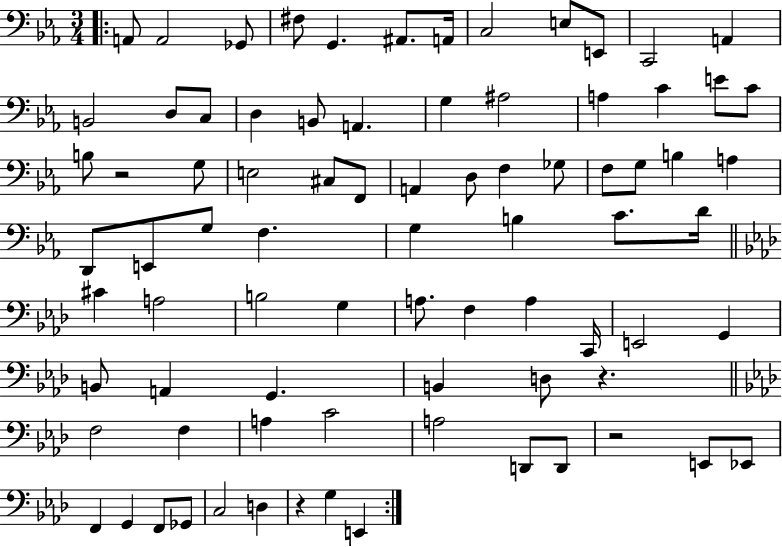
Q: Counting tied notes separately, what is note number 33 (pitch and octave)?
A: Gb3